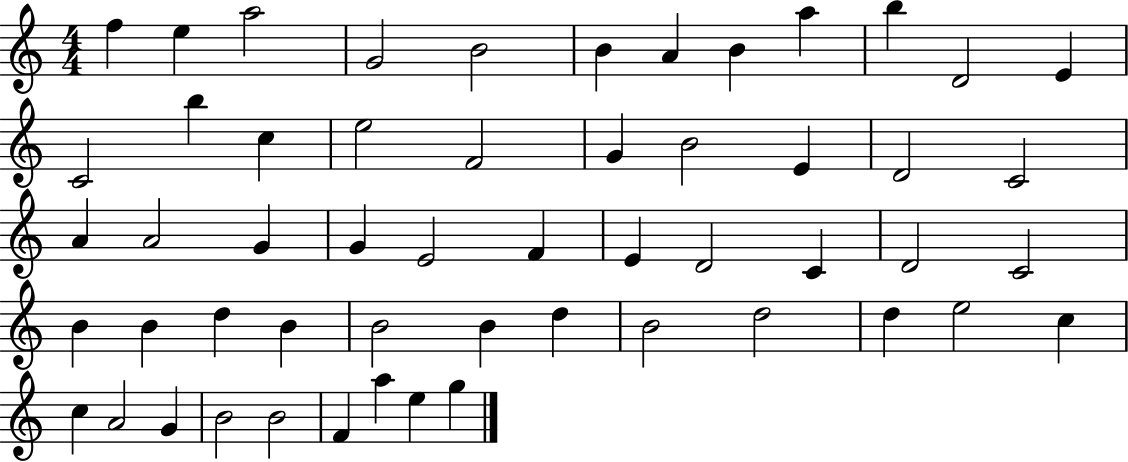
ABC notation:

X:1
T:
M:4/4
L:1/8
K:C
f2 e2 a4 | G4 B4 | B2 A2 B2 a2 | b2 D4 E2 |
C4 b2 c2 | e4 F4 | G2 B4 E2 | D4 C4 |
A2 A4 G2 | G2 E4 F2 | E2 D4 C2 | D4 C4 |
B2 B2 d2 B2 | B4 B2 d2 | B4 d4 | d2 e4 c2 |
c2 A4 G2 | B4 B4 | F2 a2 e2 g2 |]